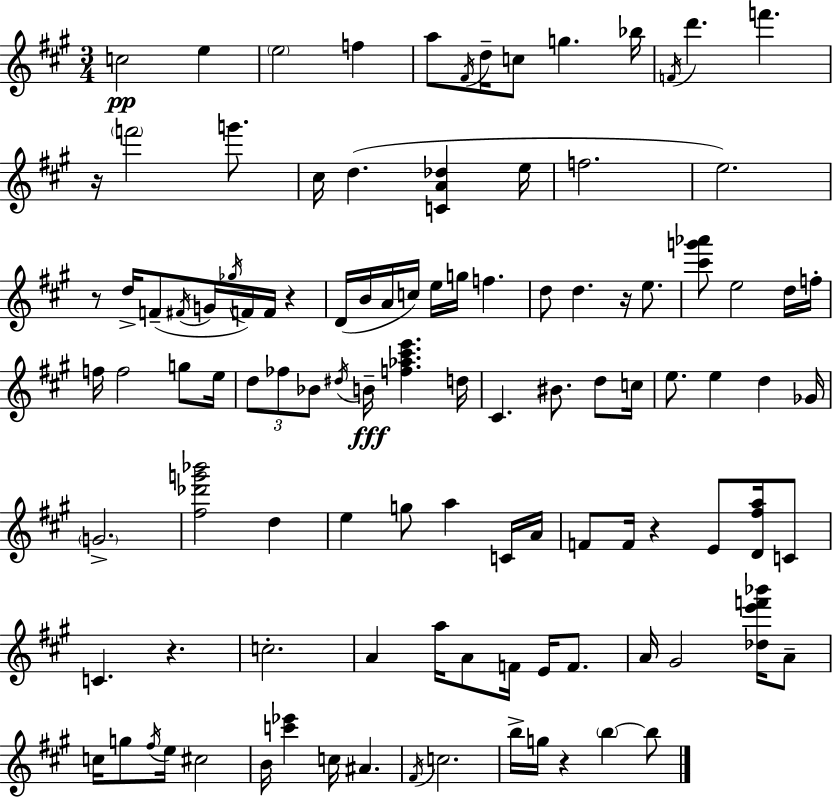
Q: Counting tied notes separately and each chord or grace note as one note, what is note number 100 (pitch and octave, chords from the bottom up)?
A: B5